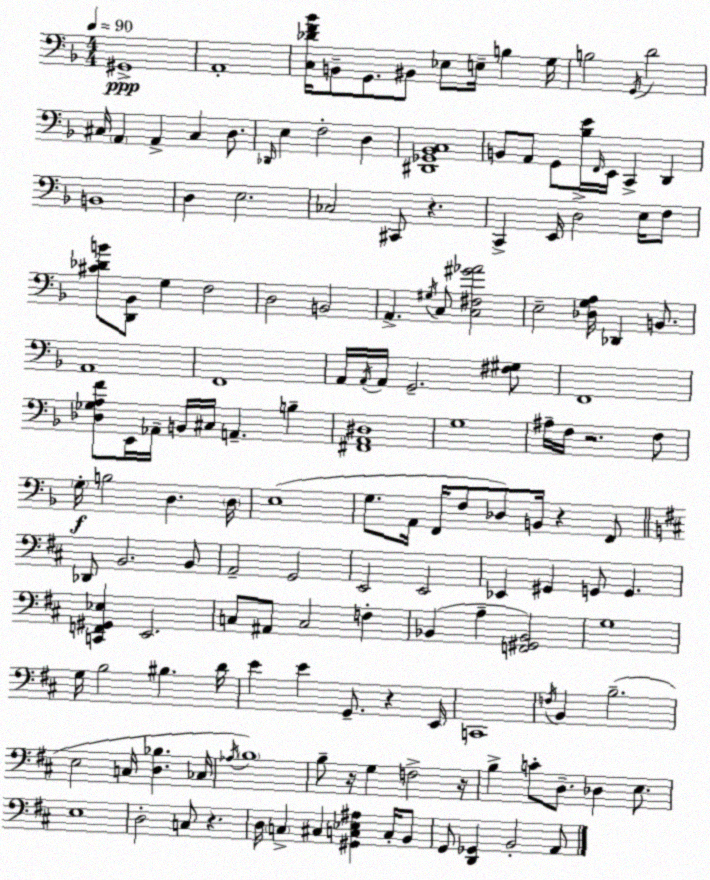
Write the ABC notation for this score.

X:1
T:
M:4/4
L:1/8
Q:1/4=90
K:F clef=bass
!ppp!!accent!^G,,8 | .A,,8 | [C,_DFB]/2 !tenuto!=B,, G,,3/2 ^B,, _E, !tenuto!=E,/2 =B,2 G,/2 | =B,4 {/G,,/2} D4 |
^C,/2 A,,2 !accent!A,,2 ^C,2 D,3/2 | {_D,,/2} E,2 .F,4 =D,2 | [^D,,_G,,B,,C,]8 | =B,, A,, G,, [_B,E]/2 {F,,/2} E,,/2 !accent!C,,2 D,,2 |
=B,,8 | D,2 E,6 | _C,4 ^C,, z3 | !accent!C,,2 E,,/2 !accent!D,4 E,/2 F, |
[^C_D=B] [=D,,_B,,] G,2 F,4 | D,4 =B,,4 | !accent!A,,3 {/^G,/2} C, [C,^F,^G_A]4 | !tenuto!E,4 [_D,G,A,]/2 _D,,2 =B,,3/2 |
A,,8 | F,,8 | A,,/2 {/A,,/2} A,,/2 !tenuto!G,,6 [^F,^G,] | F,,8 |
[_D,_G,A,F] E,,/2 !tenuto!_A,,/2 =B,,/2 ^C,/2 !tenuto!=A,,3 !tenuto!=B,2 | [^F,,A,,^D,]8 | G,8 | !tenuto!^A,/2 F,/2 z6 F, |
!f!.G,/2 =B,4 D,3 D,/2 | (E,8 | G,3/2 A,,/2 F,,/2 F, _D,) =B,,/2 z2 F,, ||
K:D clef=bass
_D,, B,,6 B,, | !tenuto!A,,4 G,,4 | E,,4 E,,4 | _E,,2 ^G,,2 =G,, =G,,3 |
[=C,,=F,,^G,,_E,]2 =E,,6 | =C, ^A,, =C,4 .=F,2 | (_B,,2 !tenuto!A,2 [=F,,^G,,_B,,]4) | G,8 |
G,/2 B,4 ^B,3 D/2 | E2 E2 !tenuto!G,,3/2 z2 E,,/2 | =C,,8 | {/=F,/2} B,,2 (!tenuto!B,6 |
E,4 =C,/2 [D,_B,]3 _C,/2 | {/_A,/2} B,8) | !tenuto!B, z/2 G,2 !accent!=F,4 z/2 | !accent!B,2 .=C !tenuto!D,3/2 _D,2 E,3/2 |
E,8 | .D,4 =C, z3 | D,/2 !accent!=C,2 ^C,2 [^G,,=C,_E,^A,]2 .=C,/2 B,, | G,, [D,,_G,,]2 .B,,4 A,, |]